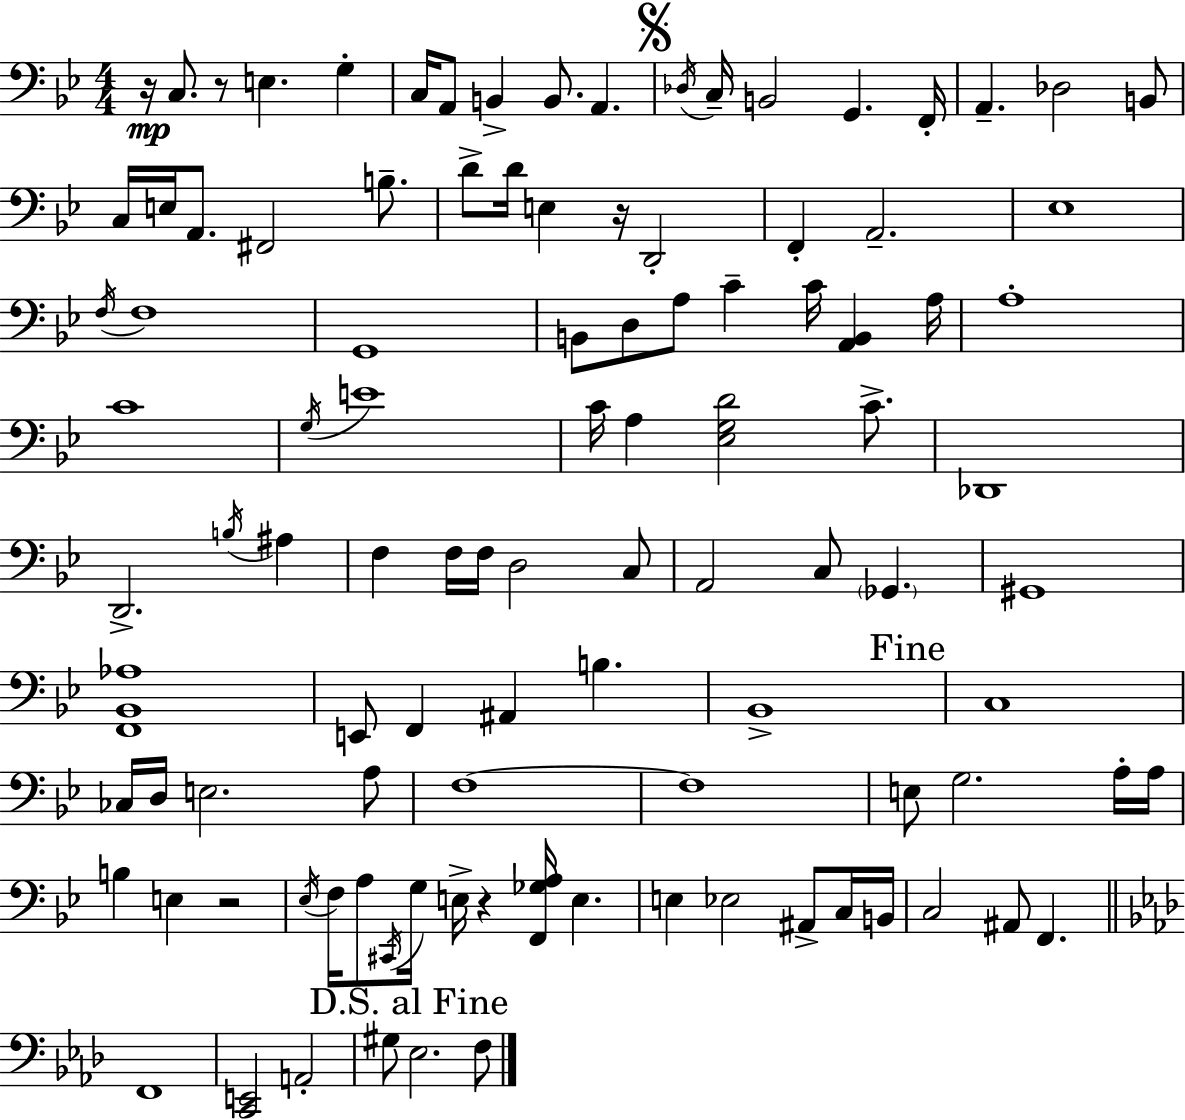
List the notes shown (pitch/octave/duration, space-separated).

R/s C3/e. R/e E3/q. G3/q C3/s A2/e B2/q B2/e. A2/q. {Db3/s} C3/s B2/h G2/q. F2/s A2/q. Db3/h B2/e C3/s E3/s A2/e. F#2/h B3/e. D4/e D4/s E3/q R/s D2/h F2/q A2/h. Eb3/w {F3/s} F3/w G2/w B2/e D3/e A3/e C4/q C4/s [A2,B2]/q A3/s A3/w C4/w {G3/s} E4/w C4/s A3/q [Eb3,G3,D4]/h C4/e. Db2/w D2/h. {B3/s} A#3/q F3/q F3/s F3/s D3/h C3/e A2/h C3/e Gb2/q. G#2/w [F2,Bb2,Ab3]/w E2/e F2/q A#2/q B3/q. Bb2/w C3/w Cb3/s D3/s E3/h. A3/e F3/w F3/w E3/e G3/h. A3/s A3/s B3/q E3/q R/h {Eb3/s} F3/s A3/e {C#2/s} G3/s E3/s R/q [F2,Gb3,A3]/s E3/q. E3/q Eb3/h A#2/e C3/s B2/s C3/h A#2/e F2/q. F2/w [C2,E2]/h A2/h G#3/e Eb3/h. F3/e